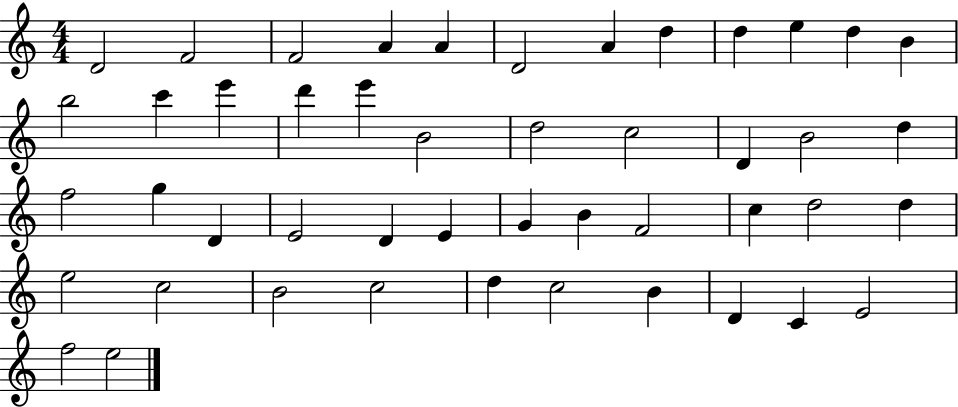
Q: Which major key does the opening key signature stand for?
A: C major